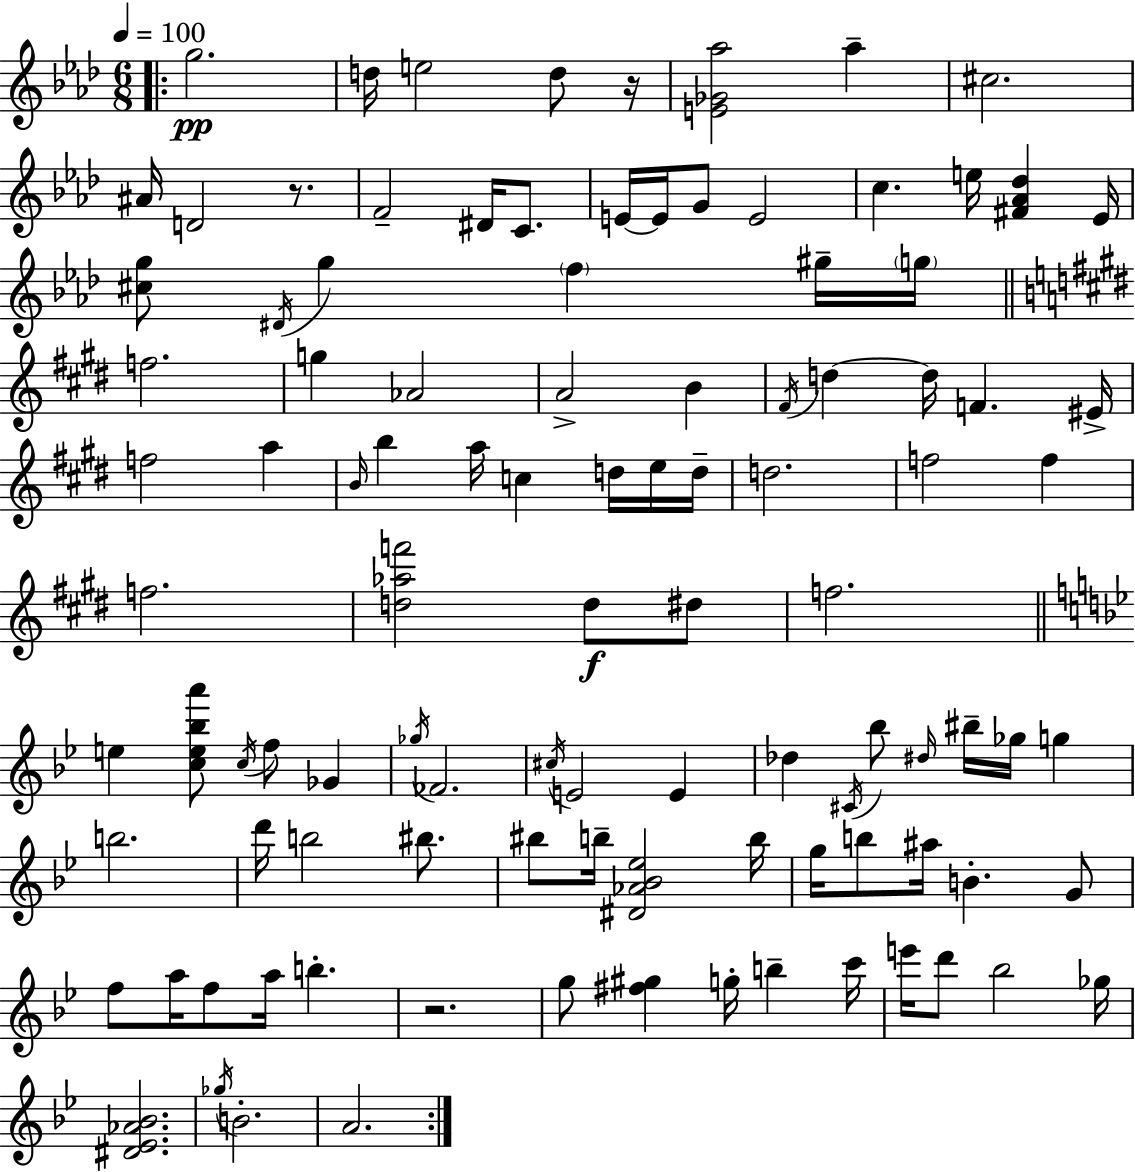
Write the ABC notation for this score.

X:1
T:
M:6/8
L:1/8
Q:1/4=100
K:Ab
|: !pp!g6 | =d/2 =e4 =d z/2 | [=E_Ga]4 !tenuto!a2 | ^c6 |
^A/2 =D4 z3/2 | !tenuto!F4 ^D/2 C3/2 | =E/2- =E/2 G =E4 | c3 =e/2 [^FAd]2 _E/2 |
[^cg] {/^D/2} g2 f2 !tenuto!^g/2 =g/2 ||
K:E
=f6 | =g2 _A4 | !accent!A4 B2 | {/F/2} =d2- =d/2 =F3 !accent!^E/2 |
=f4 a2 | {B/2} b2 a/2 =c2 =d/2 e/2 !tenuto!=d/2 | =d6 | =f4 =f2 |
=f6 | [=d_a=f']4 !f!=d ^d | =f6 ||
K:Gm
=e2 [c=eba'] {/c/2} f _G2 | {/_g/2} _F6 | {/^c/2} =E4 =E2 | _d2 {/^C/2} b {^d/2} !tenuto!^b/2 _g/2 =g2 |
=b6 | d'/2 =b4 ^b3/2 | ^b !tenuto!=b/2 [^D_A_Be]4 =b/2 | g/2 =b ^a/2 .=B3 G |
f a/2 f a/2 .=b3 | z6 | g [^f^g]2 .=g/2 !tenuto!=b2 c'/2 | =e'/2 d' b4 _g/2 |
[^DE_AB]6 | {/_g/2} .=B6 | A6 :|